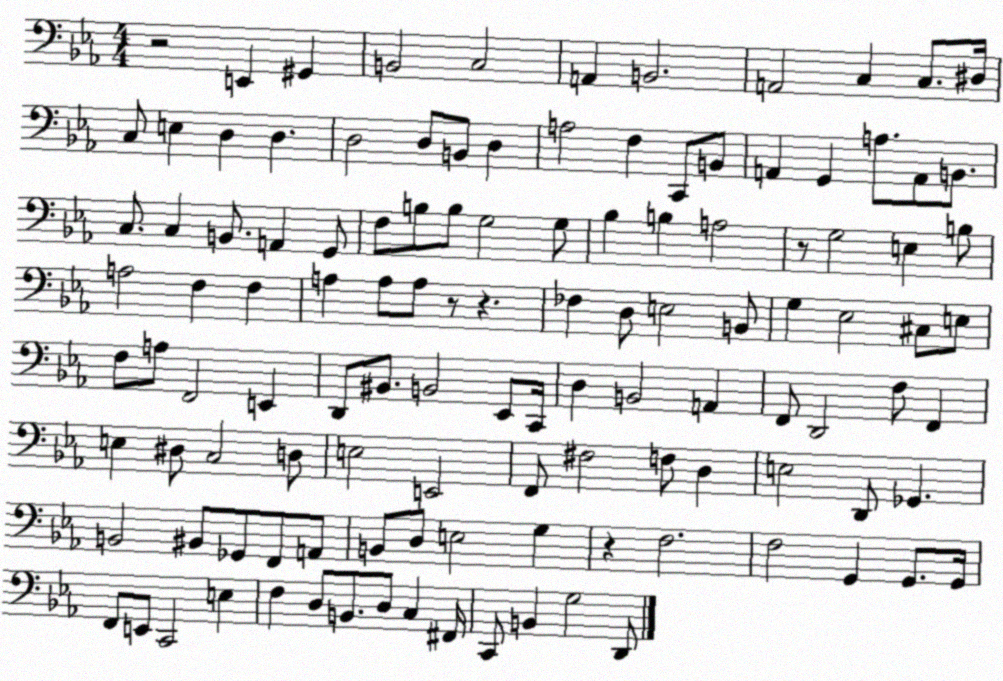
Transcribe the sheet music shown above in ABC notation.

X:1
T:
M:4/4
L:1/8
K:Eb clef=bass
z4 =E,,2 ^G,,2 | =B,,4 C,4 | =A,,2 =B,,6 | =A,,4 C,2 C,3/2 ^D,/2 |
C, =E,2 D,2 D,3 | D,4 D, =B,, D,2 | =A,4 F,2 C,, =B,, | =A,,2 G,,2 =A,3/2 =A,, =B,,3/2 |
C,3/2 C,2 =B,,3/2 =A,,2 G,, | F, =B, =B, G,4 G, | B,2 =B,2 =A,4 | z G,4 =E,2 =B, |
=A,4 F,2 F,2 | =A,2 =A, =A, z z3 | _F,2 D, =E,4 =B,, | G,2 E,4 ^C, =E, |
F, =A, F,,4 =E,,2 | D,, ^B,,3/2 =B,,4 E,, C,,/2 | D,2 =B,,4 =A,,2 | F,, D,,4 F, F,,2 |
=E,2 ^D, C,4 =D, | =E,4 =E,,4 | F,, ^F,4 =F, D,2 | =E,4 D,, _G,,3 |
=B,,4 ^B,, _G,, F,, =A,, | =B,, D, =E,4 G,2 | z2 F,6 | F,4 G,,2 G,,3/2 G,,/2 |
F,, =E,, C,,4 =E,2 | F,2 D, =B,,3/2 D, C,2 ^F,,/2 | C,, =B,,2 G,4 D,, |]